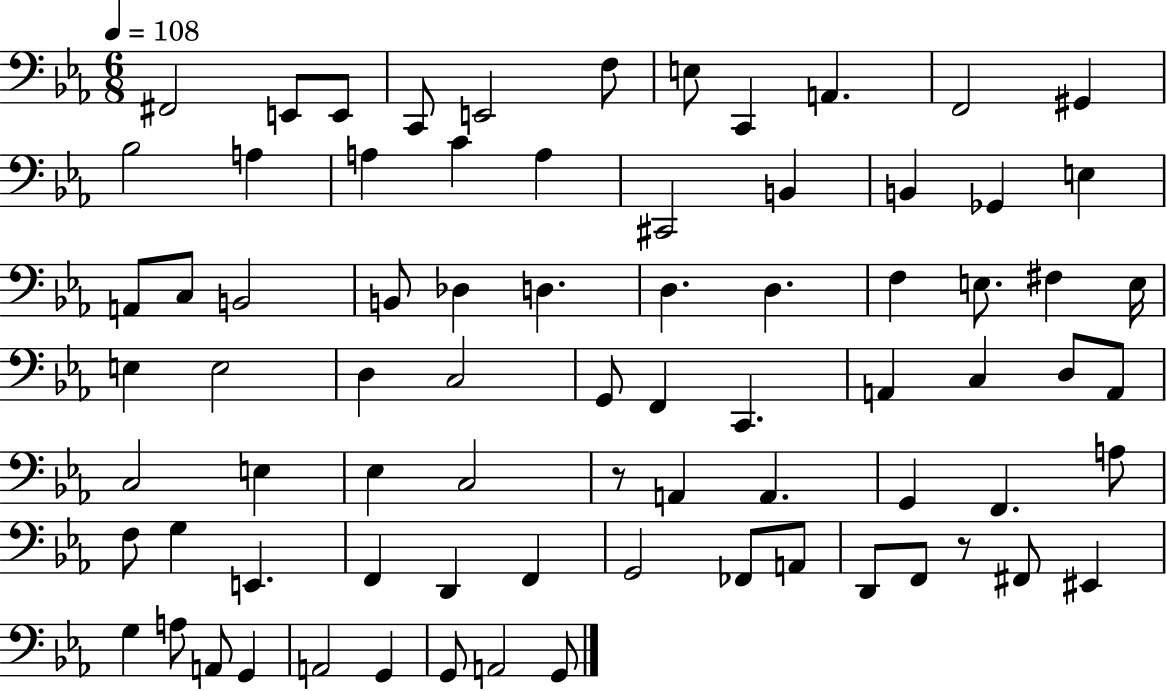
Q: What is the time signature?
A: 6/8